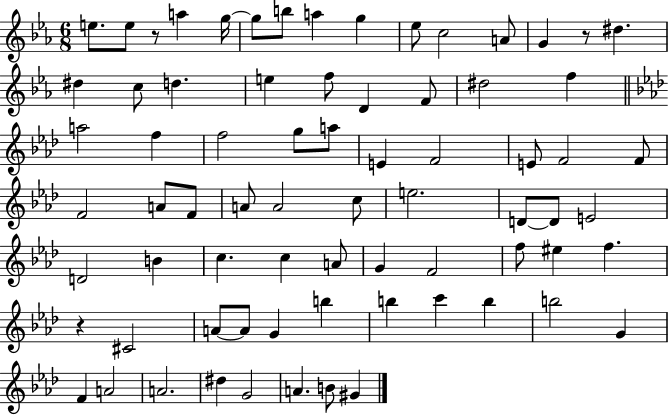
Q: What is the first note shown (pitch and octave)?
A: E5